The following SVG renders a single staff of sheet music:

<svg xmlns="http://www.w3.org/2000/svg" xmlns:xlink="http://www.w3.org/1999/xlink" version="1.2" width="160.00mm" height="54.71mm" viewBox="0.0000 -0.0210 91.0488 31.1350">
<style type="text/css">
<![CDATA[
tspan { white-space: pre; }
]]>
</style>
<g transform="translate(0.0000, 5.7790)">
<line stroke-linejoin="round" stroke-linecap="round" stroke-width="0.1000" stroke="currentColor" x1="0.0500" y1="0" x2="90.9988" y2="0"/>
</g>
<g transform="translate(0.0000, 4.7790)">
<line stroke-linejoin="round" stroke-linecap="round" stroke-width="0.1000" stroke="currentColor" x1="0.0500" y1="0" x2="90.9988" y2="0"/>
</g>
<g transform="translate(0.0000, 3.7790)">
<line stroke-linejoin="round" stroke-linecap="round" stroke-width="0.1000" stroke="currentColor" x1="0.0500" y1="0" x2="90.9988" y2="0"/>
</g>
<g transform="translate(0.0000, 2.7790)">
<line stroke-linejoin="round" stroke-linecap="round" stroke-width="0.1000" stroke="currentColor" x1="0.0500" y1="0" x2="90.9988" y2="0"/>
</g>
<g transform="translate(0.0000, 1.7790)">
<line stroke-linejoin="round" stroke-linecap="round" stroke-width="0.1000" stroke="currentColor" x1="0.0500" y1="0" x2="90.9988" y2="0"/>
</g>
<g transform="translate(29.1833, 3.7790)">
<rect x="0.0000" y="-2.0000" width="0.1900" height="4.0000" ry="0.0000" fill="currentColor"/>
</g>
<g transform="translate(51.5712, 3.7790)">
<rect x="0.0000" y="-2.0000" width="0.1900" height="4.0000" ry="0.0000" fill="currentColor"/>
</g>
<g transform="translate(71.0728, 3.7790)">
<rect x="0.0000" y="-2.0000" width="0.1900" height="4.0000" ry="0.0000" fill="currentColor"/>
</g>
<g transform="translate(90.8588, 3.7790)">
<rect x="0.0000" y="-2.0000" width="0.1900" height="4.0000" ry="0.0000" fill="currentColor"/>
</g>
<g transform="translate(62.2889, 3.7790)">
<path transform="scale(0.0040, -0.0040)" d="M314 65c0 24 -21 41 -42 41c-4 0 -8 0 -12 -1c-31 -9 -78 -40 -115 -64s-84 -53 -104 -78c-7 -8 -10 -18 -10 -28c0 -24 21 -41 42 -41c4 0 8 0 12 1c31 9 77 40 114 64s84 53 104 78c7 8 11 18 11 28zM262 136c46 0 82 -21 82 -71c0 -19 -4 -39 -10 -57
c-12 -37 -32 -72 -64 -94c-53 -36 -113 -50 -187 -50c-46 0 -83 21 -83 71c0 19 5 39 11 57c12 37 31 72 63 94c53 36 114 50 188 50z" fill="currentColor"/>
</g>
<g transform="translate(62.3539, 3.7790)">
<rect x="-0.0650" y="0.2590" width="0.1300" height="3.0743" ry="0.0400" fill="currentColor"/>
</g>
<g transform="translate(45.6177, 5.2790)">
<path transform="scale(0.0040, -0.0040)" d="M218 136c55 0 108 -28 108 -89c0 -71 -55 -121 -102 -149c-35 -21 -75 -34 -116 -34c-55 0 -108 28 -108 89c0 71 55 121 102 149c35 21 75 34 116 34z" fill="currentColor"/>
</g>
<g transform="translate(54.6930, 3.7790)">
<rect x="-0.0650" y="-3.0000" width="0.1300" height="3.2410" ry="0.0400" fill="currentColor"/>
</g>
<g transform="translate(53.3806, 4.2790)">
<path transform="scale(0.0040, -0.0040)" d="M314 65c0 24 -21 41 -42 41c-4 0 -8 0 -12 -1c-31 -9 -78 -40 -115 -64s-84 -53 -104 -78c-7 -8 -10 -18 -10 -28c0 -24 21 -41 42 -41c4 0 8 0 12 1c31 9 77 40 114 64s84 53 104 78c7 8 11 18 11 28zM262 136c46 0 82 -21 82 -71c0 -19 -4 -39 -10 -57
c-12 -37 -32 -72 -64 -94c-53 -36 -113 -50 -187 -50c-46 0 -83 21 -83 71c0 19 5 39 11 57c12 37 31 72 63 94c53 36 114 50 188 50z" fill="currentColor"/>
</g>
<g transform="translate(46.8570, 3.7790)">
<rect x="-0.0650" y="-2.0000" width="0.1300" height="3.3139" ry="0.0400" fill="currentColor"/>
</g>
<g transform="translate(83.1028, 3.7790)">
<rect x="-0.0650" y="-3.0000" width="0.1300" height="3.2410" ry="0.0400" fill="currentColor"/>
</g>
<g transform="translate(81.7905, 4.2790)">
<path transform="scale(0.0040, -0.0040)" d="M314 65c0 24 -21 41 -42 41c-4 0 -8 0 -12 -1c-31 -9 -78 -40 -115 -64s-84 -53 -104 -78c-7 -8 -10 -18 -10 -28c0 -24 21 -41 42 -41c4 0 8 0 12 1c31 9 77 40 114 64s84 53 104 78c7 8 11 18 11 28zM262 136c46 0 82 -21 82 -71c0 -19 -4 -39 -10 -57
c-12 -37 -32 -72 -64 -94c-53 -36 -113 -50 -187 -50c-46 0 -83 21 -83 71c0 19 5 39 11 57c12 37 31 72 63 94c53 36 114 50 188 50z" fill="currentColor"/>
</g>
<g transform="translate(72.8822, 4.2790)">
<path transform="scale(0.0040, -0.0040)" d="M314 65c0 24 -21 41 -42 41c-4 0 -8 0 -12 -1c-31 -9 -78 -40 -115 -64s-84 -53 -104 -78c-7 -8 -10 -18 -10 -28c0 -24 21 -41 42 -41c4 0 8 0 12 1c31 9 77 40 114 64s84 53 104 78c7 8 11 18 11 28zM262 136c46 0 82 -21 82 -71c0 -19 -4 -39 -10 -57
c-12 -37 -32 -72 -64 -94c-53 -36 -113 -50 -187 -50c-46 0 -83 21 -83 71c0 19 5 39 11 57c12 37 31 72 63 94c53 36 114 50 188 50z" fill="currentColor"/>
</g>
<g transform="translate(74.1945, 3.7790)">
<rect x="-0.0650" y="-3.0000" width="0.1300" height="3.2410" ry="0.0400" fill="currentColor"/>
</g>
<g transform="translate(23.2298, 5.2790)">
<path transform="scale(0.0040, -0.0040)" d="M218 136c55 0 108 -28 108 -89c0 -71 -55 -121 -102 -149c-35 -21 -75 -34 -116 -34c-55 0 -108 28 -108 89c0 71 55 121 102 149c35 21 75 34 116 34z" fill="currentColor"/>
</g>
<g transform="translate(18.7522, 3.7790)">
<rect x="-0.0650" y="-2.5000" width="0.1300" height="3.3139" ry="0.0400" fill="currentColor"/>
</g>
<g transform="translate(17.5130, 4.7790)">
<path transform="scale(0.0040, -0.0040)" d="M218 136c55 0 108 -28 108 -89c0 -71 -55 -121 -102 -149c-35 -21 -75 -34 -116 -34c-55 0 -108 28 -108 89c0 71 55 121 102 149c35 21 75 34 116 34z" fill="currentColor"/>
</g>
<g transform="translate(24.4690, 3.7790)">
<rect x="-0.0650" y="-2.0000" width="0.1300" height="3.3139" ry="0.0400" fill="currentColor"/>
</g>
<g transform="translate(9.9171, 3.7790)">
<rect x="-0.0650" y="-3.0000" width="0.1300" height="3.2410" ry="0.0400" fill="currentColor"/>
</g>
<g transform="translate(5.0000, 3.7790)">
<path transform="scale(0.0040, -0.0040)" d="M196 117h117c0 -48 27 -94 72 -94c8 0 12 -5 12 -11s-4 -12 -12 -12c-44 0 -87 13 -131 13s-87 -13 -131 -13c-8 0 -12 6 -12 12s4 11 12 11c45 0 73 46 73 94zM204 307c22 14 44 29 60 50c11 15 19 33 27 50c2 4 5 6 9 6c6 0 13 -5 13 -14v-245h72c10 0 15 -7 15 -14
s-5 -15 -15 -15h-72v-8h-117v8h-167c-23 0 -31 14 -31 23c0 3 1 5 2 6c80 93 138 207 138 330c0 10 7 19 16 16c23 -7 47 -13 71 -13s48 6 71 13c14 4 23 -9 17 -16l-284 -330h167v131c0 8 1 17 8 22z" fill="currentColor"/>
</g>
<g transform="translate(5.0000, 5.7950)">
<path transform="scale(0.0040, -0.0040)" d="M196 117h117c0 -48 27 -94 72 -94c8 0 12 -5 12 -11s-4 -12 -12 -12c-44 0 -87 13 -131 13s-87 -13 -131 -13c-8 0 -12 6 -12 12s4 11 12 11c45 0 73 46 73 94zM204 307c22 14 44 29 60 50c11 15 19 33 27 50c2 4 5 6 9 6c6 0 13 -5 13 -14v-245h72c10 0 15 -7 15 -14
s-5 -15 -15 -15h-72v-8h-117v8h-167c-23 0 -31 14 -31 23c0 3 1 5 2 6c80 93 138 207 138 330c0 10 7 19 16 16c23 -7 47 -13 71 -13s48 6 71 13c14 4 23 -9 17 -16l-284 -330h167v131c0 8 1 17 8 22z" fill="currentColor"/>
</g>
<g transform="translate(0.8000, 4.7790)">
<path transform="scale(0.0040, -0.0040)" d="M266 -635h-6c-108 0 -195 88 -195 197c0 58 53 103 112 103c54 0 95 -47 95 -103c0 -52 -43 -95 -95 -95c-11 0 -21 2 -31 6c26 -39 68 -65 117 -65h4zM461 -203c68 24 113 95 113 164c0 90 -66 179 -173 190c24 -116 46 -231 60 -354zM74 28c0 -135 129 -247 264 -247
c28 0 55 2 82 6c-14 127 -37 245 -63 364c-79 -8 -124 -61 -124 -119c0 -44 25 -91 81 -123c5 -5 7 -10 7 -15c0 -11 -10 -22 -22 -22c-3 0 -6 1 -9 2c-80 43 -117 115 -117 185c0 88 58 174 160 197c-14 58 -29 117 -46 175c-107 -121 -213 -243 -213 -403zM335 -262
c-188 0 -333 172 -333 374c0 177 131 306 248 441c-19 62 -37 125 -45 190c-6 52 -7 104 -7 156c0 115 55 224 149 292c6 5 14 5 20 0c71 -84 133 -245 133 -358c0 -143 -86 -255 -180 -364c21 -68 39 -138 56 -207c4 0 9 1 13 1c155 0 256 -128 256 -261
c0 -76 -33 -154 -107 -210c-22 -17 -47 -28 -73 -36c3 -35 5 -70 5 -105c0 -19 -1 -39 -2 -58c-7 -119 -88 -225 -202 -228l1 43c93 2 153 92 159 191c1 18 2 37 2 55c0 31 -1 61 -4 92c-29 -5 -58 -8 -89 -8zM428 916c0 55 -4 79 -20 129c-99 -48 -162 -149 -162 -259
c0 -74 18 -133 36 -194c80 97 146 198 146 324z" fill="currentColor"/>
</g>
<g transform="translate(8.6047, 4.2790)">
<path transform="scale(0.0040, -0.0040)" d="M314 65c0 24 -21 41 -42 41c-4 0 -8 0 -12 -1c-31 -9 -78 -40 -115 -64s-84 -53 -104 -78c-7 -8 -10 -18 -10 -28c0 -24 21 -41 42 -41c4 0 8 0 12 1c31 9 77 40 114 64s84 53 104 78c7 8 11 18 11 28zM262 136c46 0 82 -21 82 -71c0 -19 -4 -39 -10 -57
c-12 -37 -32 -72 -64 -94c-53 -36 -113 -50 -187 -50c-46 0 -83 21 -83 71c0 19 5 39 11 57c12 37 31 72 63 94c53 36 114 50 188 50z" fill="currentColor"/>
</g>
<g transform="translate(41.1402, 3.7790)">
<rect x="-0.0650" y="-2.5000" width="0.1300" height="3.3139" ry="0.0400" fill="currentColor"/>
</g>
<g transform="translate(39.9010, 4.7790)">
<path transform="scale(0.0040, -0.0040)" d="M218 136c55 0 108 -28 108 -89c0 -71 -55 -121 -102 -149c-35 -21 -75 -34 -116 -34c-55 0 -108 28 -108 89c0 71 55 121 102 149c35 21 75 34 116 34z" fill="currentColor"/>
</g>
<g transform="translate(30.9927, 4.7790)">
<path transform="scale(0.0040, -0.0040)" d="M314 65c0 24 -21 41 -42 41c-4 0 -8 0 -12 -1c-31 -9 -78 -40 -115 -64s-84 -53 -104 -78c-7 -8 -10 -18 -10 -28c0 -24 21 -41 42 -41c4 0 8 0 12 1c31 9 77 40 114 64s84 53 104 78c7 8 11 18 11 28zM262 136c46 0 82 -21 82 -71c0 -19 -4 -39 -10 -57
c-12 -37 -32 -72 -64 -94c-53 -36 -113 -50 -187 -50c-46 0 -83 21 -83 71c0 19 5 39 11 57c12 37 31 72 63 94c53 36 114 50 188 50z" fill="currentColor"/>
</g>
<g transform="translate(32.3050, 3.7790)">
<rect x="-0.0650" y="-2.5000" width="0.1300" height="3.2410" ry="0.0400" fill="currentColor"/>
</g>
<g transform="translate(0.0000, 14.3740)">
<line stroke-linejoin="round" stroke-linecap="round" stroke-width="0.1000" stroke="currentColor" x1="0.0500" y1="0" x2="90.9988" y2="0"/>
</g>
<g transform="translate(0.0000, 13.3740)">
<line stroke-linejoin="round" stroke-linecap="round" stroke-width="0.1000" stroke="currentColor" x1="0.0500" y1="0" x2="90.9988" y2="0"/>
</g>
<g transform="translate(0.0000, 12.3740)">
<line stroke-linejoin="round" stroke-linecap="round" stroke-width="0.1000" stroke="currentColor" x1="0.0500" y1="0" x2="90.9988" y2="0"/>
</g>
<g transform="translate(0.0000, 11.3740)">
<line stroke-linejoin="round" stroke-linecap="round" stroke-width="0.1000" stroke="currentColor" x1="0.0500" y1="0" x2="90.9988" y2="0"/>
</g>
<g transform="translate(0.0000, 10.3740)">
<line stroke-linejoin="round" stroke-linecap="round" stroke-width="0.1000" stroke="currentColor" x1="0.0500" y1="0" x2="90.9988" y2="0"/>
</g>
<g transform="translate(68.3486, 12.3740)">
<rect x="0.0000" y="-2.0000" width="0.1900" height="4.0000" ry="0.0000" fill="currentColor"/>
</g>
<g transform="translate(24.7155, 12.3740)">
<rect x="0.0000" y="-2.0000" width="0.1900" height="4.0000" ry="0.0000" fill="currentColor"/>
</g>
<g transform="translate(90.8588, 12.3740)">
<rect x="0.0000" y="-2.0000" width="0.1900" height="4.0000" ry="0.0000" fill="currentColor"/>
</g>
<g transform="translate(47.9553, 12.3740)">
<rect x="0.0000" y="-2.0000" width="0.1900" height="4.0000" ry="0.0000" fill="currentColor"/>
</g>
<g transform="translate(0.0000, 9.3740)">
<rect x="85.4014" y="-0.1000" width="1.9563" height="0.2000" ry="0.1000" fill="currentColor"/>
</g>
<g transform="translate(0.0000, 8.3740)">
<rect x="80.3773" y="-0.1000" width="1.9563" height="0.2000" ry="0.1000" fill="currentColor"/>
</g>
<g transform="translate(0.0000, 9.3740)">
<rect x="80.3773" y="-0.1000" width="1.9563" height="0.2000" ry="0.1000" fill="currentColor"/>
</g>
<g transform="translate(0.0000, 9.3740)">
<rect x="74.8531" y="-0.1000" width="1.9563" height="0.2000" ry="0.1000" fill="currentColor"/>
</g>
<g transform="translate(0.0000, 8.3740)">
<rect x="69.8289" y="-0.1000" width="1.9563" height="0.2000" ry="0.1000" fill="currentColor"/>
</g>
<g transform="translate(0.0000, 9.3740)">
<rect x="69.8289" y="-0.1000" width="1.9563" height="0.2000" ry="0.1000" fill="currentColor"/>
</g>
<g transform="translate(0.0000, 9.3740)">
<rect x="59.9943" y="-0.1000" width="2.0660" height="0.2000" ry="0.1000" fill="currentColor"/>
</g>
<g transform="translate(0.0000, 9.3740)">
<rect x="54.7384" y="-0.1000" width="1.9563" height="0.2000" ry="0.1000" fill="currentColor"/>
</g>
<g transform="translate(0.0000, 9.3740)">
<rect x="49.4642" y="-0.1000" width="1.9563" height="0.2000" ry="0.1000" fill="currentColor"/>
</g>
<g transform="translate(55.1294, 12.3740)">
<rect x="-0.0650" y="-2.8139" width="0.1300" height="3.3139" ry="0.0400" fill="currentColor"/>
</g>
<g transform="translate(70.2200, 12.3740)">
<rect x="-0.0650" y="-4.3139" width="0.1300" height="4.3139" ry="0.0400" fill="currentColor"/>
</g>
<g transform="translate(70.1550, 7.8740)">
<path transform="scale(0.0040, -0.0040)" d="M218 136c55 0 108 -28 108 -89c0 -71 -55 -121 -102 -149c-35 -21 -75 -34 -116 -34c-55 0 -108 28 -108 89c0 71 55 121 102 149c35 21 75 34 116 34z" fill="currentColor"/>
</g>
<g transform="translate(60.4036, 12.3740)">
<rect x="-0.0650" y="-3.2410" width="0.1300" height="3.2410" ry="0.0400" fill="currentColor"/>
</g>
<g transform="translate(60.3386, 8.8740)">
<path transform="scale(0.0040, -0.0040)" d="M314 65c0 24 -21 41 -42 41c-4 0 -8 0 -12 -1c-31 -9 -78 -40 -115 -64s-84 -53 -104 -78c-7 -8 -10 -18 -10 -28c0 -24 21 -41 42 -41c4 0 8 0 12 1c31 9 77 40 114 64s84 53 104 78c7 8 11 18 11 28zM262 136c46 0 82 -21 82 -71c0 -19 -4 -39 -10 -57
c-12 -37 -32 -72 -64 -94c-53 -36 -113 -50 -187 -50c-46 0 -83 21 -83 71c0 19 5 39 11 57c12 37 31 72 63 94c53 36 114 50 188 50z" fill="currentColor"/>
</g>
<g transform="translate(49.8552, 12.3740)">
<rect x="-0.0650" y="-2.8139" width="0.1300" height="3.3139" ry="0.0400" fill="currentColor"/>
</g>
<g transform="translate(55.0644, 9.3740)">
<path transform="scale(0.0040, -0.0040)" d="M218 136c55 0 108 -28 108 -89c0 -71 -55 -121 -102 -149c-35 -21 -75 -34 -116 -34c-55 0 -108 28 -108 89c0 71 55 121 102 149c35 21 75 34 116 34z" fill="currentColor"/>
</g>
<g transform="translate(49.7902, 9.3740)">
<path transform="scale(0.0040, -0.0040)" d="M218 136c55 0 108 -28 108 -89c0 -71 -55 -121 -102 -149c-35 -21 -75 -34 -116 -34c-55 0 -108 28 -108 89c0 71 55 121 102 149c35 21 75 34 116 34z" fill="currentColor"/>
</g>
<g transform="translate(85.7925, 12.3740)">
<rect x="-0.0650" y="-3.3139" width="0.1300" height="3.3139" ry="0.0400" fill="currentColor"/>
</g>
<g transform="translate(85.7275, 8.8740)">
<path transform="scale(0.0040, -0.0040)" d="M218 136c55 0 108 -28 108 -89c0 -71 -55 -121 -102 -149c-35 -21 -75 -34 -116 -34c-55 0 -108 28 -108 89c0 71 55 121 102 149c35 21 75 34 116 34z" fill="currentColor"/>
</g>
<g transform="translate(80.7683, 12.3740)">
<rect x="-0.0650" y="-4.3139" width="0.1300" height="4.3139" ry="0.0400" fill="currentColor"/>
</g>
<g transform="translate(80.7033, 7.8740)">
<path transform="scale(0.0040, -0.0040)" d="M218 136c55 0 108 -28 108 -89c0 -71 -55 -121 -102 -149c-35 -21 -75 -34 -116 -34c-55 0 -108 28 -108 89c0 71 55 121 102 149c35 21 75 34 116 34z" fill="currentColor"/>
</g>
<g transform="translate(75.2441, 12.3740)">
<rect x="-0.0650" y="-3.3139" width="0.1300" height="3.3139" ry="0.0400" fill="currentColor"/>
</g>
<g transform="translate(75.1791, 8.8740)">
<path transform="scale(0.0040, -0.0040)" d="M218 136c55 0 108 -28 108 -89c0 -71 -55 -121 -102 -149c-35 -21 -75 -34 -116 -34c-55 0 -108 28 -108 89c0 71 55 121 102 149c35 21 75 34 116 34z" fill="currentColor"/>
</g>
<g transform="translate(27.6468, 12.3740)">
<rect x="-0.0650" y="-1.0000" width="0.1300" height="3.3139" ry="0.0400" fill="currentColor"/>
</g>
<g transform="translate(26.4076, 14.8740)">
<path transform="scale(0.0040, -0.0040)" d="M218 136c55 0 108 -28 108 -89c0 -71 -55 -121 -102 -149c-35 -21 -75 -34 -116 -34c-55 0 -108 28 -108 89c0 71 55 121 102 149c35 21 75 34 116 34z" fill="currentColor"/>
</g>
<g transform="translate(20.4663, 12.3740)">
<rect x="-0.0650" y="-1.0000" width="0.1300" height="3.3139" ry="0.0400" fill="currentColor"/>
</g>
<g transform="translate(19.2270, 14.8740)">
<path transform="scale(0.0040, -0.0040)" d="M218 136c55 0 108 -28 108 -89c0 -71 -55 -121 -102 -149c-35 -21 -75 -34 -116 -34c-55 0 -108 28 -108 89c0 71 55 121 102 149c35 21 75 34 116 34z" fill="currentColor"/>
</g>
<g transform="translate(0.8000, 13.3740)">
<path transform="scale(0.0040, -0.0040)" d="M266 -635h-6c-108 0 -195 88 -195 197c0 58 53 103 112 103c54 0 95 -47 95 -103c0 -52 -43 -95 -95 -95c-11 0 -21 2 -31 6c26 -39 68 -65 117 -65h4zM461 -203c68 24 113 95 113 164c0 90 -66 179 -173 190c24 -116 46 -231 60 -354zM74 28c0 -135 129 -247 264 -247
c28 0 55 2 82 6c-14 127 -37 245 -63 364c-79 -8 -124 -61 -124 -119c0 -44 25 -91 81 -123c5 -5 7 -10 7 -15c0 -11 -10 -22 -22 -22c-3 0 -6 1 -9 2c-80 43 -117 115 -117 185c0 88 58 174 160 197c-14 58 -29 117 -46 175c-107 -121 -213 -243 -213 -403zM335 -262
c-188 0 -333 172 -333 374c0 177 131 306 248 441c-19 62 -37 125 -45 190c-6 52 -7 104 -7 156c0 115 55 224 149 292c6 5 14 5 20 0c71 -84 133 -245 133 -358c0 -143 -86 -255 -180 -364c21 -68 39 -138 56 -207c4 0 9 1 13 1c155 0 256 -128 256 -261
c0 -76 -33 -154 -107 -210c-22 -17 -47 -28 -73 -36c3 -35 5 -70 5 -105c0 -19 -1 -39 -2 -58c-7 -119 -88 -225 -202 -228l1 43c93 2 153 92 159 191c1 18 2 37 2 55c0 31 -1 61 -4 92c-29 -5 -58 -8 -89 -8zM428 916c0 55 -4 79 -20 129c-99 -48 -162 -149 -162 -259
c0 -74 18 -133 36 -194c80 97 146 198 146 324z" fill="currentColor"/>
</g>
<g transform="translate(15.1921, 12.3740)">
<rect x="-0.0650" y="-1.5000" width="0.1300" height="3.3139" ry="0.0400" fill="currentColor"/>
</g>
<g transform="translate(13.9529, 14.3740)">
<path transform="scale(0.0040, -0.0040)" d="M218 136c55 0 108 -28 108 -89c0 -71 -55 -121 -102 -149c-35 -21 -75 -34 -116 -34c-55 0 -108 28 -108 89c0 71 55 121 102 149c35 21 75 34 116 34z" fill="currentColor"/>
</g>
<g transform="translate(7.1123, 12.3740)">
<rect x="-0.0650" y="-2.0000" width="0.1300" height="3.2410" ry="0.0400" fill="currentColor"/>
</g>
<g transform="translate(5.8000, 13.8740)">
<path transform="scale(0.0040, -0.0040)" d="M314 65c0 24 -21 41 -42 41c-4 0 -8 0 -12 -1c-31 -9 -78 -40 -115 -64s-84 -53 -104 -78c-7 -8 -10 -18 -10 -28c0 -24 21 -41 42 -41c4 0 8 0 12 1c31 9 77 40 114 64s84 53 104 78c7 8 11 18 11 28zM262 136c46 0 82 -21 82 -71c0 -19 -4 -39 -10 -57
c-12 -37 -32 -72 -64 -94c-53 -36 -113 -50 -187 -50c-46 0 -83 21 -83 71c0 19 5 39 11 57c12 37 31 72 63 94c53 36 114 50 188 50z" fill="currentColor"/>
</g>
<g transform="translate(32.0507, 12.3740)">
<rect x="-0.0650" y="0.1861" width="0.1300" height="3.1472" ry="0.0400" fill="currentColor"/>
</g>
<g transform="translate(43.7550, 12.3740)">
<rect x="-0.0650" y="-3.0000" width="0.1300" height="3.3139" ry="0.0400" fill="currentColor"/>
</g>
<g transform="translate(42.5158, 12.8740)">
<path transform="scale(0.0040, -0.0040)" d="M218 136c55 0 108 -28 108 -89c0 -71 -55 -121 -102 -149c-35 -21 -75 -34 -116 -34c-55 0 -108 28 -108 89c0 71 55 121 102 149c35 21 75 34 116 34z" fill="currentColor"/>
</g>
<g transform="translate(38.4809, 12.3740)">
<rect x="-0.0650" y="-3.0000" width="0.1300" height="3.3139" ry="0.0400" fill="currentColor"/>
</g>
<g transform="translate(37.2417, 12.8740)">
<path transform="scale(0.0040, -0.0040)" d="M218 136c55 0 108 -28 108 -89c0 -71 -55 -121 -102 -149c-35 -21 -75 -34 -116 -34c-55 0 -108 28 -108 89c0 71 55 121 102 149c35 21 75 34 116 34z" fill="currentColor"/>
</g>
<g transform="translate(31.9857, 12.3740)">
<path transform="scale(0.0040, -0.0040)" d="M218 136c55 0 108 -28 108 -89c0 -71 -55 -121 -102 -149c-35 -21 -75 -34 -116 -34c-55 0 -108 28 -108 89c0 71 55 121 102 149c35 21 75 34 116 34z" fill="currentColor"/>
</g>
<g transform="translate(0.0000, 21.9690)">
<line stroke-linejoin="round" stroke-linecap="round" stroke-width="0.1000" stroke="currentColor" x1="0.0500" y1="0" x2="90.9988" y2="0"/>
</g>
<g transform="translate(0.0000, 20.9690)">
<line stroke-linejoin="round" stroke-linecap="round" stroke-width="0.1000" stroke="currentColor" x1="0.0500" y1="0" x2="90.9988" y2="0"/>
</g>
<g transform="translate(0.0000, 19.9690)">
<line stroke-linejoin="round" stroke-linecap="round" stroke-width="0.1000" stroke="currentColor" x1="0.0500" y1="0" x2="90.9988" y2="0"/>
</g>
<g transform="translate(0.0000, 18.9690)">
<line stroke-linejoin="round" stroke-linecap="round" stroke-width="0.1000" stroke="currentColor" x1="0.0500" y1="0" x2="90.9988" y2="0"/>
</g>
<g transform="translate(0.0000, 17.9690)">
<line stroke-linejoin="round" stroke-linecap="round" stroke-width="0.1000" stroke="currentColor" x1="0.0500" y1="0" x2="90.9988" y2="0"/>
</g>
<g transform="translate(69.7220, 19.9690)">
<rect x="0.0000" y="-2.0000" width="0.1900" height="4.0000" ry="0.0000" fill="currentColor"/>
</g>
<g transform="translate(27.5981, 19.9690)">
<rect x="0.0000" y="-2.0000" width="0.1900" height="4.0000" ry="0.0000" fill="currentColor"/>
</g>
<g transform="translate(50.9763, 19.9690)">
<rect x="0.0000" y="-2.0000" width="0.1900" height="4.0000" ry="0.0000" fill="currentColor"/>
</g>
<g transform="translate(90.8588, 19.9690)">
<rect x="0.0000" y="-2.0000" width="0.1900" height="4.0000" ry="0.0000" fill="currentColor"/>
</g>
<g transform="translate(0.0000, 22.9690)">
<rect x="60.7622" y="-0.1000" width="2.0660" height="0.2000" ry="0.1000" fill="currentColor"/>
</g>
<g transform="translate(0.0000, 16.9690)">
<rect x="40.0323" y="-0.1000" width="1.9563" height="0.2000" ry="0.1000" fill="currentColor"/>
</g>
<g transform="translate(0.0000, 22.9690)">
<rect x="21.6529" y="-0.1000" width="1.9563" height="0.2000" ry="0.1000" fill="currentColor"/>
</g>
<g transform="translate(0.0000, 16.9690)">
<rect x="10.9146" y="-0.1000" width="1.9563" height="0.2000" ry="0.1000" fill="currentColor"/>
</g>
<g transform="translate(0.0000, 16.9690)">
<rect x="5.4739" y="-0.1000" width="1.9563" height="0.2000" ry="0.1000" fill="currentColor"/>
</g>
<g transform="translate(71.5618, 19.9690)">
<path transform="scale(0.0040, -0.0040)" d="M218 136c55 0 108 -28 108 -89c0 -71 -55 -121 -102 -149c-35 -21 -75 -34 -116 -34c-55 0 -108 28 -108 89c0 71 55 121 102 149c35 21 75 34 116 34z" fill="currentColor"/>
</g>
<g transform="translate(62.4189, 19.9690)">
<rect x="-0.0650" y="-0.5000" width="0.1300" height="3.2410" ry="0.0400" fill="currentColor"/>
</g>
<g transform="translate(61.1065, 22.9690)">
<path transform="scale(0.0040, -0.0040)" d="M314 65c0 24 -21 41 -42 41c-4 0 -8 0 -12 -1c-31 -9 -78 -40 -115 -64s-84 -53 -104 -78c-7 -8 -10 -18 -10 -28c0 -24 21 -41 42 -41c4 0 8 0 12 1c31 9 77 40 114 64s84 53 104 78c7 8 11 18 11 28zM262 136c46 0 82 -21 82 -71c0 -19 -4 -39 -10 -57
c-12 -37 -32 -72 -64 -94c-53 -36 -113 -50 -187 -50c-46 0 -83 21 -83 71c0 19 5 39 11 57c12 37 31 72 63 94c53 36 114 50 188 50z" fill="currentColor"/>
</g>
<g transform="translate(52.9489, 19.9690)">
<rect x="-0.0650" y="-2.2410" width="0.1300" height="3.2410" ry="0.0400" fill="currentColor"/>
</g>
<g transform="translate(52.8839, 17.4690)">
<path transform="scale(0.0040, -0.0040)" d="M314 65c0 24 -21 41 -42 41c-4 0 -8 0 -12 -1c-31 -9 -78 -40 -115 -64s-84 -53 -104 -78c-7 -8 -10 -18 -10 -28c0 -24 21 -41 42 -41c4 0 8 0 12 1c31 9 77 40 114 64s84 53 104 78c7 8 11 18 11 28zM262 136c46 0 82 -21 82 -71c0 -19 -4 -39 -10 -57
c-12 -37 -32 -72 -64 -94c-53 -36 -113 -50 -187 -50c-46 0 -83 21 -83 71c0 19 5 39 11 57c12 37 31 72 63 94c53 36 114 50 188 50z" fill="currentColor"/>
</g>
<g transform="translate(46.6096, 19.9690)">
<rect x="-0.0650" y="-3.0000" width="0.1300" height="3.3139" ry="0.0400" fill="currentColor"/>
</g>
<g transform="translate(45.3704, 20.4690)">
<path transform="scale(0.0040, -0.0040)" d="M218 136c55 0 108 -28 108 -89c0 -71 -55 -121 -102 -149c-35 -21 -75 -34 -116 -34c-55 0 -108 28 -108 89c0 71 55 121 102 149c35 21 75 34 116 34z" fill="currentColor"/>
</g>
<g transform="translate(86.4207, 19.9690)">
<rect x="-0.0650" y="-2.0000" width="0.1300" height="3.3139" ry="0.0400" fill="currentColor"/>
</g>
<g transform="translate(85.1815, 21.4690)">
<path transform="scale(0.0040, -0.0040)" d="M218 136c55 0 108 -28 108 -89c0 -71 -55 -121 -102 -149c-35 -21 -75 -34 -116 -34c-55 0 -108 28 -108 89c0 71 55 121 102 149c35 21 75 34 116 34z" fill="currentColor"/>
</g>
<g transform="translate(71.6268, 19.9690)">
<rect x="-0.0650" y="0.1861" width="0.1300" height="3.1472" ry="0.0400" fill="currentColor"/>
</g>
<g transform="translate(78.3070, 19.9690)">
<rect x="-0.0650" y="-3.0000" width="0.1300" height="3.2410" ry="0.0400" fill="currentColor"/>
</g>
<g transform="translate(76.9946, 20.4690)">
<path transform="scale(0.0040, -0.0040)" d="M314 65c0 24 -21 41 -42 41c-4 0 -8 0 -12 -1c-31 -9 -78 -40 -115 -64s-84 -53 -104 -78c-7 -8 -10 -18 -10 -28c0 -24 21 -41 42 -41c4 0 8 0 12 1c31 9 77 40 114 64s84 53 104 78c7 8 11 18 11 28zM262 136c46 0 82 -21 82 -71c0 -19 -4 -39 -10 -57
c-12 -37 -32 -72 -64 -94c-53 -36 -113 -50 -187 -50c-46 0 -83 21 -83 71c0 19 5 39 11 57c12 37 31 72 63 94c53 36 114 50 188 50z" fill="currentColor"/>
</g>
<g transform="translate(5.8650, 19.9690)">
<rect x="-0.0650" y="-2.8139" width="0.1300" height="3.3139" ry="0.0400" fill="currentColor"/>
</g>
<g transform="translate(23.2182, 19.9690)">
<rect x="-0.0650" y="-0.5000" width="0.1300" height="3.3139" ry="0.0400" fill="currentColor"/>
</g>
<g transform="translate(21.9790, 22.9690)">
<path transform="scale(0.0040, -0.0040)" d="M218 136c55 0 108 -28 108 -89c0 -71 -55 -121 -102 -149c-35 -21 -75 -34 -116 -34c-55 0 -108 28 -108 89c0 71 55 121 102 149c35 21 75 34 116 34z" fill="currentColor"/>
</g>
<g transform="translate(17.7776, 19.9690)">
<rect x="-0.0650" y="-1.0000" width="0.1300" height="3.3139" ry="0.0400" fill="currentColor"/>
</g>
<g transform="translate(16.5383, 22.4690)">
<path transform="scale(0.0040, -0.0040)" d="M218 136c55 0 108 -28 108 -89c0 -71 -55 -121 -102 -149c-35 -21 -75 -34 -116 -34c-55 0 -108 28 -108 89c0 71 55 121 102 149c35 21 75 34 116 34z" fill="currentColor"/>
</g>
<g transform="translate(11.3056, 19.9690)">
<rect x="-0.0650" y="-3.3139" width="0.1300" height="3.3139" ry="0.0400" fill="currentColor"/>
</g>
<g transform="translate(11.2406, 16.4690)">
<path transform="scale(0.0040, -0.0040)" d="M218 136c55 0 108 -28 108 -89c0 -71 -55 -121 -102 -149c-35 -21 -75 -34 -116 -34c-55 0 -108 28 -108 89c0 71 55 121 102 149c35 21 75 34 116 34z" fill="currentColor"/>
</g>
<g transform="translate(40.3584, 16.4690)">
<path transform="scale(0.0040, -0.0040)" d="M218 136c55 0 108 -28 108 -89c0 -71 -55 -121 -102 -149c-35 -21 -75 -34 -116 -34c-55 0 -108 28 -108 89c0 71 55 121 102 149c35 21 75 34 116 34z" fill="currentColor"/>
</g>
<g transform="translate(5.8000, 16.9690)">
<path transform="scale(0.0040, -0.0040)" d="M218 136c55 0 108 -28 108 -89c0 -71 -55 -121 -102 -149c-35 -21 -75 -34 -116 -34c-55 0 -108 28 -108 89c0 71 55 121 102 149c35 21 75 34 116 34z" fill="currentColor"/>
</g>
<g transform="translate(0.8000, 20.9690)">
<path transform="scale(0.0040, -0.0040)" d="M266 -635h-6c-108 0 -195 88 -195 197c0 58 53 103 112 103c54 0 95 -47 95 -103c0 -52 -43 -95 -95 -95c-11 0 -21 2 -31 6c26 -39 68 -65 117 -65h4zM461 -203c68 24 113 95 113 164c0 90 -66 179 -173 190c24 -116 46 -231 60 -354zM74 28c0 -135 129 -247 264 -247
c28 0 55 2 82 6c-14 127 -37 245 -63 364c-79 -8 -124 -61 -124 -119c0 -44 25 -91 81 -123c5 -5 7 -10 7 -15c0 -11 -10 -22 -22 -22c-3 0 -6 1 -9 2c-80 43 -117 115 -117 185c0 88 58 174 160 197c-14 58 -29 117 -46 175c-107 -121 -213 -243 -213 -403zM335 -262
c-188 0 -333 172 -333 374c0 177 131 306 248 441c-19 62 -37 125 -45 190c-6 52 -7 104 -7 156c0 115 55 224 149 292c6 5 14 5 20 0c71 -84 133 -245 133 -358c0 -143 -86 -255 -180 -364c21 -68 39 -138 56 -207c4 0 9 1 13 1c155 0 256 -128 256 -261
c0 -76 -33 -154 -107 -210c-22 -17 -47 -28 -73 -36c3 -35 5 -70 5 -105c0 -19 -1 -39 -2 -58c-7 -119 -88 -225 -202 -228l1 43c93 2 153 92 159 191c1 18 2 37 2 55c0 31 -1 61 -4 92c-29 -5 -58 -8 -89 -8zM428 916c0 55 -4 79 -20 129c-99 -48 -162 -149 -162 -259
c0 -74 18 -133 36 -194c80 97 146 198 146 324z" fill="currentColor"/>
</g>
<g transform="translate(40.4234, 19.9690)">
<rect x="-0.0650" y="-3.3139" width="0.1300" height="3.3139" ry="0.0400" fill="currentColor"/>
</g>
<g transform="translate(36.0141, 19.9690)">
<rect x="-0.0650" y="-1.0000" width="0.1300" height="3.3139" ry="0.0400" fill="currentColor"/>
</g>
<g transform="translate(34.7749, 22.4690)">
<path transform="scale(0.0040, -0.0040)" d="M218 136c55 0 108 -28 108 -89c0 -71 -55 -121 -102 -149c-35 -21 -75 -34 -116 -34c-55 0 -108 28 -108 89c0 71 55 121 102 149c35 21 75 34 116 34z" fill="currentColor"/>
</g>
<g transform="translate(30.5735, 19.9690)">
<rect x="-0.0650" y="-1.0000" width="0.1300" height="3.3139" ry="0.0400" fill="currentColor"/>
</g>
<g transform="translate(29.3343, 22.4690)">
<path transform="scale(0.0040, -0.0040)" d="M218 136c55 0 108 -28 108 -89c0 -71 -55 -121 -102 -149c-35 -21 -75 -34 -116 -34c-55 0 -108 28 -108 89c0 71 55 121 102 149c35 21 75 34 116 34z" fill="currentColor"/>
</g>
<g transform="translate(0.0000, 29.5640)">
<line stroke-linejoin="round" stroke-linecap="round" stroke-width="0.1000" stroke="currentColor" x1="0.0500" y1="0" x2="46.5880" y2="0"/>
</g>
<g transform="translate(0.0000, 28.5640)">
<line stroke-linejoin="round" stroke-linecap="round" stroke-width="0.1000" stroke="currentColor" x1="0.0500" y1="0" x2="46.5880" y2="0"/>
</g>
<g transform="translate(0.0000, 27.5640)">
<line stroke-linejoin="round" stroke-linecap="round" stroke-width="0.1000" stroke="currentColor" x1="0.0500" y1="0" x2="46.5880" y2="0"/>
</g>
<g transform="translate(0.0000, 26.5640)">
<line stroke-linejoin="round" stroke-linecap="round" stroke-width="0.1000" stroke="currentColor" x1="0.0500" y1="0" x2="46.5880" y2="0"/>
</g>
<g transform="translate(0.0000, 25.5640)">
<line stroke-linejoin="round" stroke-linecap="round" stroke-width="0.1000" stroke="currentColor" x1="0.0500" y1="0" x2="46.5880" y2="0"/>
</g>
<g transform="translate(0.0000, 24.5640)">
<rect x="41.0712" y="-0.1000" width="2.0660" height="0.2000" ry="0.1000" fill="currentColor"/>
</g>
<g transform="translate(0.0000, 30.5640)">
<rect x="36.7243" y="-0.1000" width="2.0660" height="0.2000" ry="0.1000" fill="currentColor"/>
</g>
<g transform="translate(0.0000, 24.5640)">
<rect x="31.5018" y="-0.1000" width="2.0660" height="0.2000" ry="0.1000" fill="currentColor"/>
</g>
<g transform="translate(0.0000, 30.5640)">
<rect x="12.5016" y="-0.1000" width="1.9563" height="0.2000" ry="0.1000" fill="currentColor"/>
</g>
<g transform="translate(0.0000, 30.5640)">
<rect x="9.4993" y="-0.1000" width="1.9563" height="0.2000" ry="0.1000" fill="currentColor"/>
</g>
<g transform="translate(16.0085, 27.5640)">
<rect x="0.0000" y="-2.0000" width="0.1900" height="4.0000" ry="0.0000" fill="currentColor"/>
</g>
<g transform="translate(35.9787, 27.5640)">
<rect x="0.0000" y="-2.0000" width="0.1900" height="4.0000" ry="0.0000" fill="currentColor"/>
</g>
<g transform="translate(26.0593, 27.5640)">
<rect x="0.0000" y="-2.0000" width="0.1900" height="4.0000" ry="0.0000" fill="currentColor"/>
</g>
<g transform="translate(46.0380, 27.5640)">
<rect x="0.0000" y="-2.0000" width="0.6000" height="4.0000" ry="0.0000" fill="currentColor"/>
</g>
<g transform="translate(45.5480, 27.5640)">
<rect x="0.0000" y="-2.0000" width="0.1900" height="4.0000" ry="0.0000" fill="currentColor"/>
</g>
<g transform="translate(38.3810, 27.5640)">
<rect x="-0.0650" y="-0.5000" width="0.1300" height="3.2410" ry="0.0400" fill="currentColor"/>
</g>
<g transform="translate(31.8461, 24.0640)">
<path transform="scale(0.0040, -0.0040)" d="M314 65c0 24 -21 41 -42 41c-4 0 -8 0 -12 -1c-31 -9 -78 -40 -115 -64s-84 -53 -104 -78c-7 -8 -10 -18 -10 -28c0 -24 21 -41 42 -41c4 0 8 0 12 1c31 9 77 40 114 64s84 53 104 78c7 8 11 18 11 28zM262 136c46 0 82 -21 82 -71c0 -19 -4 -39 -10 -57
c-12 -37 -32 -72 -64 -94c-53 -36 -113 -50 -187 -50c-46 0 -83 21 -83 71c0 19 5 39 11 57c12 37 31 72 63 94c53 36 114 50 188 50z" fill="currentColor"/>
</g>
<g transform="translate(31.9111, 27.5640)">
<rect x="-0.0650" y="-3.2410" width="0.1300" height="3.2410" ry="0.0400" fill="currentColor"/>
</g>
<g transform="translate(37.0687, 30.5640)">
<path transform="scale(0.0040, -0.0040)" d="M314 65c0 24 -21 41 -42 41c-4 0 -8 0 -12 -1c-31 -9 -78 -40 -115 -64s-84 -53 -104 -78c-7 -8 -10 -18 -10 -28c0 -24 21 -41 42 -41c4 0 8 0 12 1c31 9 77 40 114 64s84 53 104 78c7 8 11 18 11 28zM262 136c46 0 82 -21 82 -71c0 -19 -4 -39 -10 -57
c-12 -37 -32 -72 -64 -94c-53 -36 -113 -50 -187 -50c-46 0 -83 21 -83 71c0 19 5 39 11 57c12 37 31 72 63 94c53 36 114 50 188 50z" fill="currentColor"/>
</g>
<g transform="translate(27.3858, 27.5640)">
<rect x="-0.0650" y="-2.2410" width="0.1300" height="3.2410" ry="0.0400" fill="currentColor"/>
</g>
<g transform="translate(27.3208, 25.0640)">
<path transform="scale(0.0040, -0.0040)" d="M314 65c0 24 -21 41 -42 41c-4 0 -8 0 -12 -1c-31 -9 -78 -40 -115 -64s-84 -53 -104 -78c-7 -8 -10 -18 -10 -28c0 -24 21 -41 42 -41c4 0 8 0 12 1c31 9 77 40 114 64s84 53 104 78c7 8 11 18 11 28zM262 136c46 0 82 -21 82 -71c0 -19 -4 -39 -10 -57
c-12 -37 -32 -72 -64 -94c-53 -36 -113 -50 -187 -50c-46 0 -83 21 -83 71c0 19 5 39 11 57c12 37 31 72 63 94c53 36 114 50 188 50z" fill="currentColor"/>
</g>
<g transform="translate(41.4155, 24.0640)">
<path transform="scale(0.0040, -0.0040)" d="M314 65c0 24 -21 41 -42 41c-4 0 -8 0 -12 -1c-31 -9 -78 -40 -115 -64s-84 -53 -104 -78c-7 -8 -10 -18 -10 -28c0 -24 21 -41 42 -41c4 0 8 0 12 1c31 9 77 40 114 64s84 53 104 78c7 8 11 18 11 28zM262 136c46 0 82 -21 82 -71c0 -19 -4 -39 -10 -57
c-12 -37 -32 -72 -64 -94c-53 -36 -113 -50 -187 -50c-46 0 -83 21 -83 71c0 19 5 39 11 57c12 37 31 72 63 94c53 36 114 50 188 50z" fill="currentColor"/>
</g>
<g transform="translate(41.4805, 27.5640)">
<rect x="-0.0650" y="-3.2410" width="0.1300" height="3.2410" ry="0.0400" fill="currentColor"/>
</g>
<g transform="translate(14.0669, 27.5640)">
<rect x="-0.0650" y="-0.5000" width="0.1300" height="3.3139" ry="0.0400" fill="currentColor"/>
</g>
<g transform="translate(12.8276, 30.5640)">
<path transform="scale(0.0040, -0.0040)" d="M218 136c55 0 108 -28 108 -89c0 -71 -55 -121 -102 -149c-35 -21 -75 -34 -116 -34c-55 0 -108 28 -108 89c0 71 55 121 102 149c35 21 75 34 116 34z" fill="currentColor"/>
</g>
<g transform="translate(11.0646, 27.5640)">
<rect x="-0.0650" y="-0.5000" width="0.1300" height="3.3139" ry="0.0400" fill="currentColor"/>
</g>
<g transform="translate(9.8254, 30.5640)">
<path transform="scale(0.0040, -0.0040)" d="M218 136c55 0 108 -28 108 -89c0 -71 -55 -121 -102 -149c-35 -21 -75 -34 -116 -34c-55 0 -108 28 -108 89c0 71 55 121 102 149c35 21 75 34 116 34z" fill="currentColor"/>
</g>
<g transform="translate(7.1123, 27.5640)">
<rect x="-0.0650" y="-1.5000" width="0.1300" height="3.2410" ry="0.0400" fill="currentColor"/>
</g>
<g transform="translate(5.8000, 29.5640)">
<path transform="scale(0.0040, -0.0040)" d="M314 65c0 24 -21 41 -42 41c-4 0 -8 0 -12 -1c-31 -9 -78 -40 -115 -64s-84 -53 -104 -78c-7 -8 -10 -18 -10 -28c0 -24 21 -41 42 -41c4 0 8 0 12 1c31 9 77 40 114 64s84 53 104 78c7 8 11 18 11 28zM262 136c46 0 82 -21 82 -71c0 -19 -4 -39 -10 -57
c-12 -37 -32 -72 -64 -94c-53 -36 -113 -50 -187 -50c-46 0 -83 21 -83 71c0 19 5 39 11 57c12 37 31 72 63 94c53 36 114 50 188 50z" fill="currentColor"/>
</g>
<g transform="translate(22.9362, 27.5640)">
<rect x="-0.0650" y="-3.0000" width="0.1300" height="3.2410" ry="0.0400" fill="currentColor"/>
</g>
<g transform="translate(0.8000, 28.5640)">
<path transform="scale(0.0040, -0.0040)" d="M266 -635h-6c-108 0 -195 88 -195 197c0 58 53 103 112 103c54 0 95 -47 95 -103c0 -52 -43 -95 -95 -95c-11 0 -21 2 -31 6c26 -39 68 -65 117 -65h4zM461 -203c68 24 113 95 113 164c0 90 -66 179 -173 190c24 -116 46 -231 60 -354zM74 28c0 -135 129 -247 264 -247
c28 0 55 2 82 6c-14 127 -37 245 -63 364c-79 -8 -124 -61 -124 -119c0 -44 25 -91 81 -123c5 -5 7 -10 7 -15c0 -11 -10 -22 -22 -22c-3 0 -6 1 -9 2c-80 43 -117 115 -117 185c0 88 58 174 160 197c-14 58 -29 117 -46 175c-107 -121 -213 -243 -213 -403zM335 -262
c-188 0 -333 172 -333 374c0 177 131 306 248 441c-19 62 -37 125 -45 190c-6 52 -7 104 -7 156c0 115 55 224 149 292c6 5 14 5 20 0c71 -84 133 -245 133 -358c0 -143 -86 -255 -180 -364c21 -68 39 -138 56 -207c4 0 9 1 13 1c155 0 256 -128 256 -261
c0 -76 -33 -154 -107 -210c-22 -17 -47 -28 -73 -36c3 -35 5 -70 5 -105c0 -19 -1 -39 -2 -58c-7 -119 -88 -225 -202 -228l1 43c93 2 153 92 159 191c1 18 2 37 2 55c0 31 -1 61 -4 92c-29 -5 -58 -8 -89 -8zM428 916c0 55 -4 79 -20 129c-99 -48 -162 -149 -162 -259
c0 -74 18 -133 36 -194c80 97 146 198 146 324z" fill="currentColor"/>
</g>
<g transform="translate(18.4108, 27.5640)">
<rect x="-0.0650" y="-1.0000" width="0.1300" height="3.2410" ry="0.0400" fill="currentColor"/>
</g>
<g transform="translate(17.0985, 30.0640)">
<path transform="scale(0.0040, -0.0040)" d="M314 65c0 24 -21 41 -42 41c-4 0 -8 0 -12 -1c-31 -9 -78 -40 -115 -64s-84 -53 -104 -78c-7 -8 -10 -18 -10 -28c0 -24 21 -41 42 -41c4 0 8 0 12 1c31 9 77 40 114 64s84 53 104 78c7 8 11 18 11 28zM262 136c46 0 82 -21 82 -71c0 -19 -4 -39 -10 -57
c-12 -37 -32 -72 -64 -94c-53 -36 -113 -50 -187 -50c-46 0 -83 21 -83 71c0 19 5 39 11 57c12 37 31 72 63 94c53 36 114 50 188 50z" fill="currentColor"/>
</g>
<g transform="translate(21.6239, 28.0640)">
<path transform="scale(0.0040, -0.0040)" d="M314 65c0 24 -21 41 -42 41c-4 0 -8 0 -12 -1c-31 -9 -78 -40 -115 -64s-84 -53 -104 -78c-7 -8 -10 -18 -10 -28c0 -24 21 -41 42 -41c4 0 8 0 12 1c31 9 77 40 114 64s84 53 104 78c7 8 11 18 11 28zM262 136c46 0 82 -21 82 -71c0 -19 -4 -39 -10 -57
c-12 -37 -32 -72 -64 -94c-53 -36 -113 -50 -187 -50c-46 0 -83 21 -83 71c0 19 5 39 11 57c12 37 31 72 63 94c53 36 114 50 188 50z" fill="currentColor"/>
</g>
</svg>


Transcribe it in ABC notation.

X:1
T:
M:4/4
L:1/8
K:C
A4 G2 F2 | G4 G2 F2 | A4 B4 | A4 A4 |
F4 E2 D2 | D2 B2 A2 A2 | a2 a2 b4 | d'2 b2 d'2 b2 |
a2 b2 D2 C2 | D2 D2 b2 A2 | g4 C4 | B2 A4 F2 |
E4 C2 C2 | D4 A4 | g4 b4 | C4 b4 |]